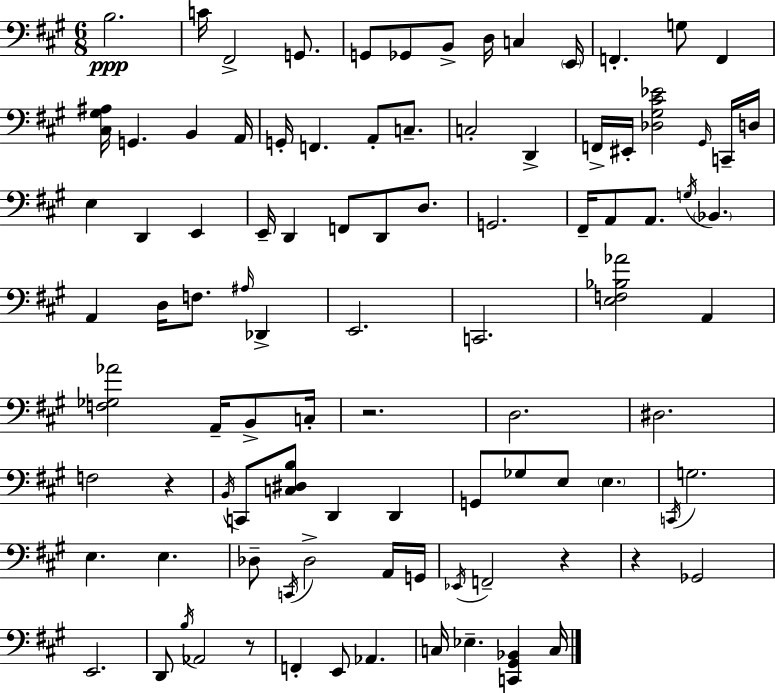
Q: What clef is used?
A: bass